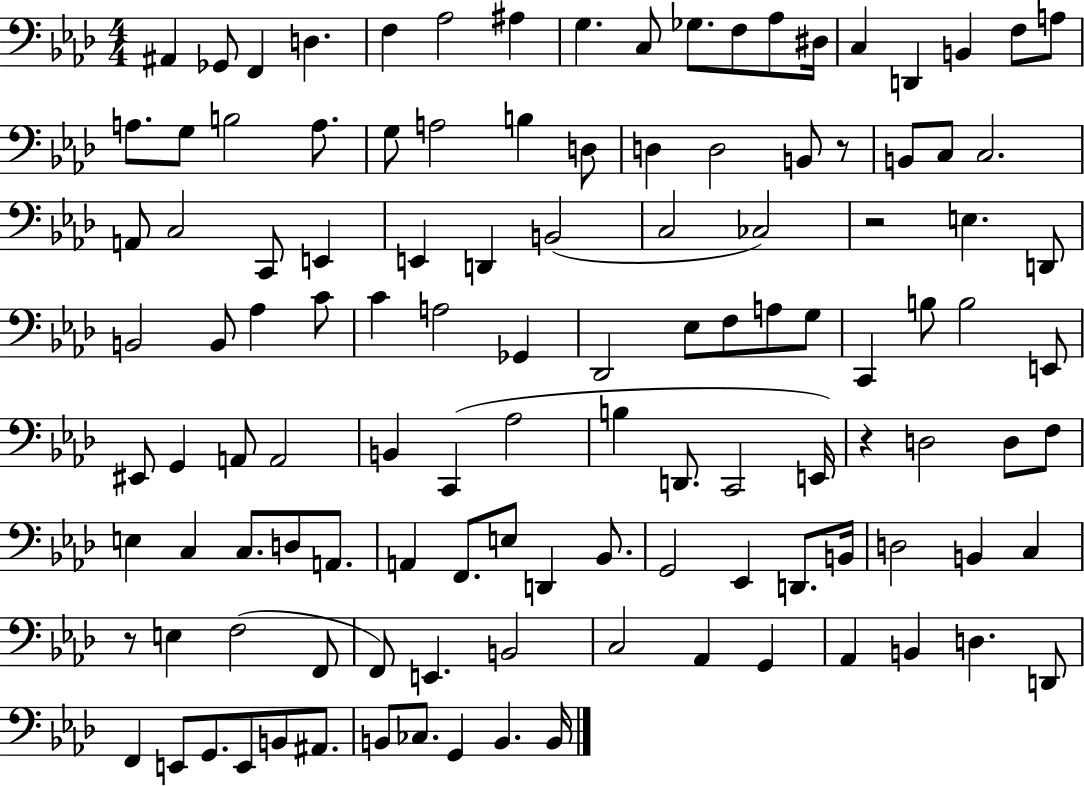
X:1
T:
M:4/4
L:1/8
K:Ab clef=bass
^A,,2 _G,, F,,2 =D,3 | F,2 A,4 ^A,2 | G,3 C, _G,3/2 F, A, ^D,/2 | C,2 =D,,2 =B,,2 F, =A, |
=A,3/2 G, =B,4 =A,3/2 | G, =A,4 =B,2 =D, | =D,2 =D,4 =B,, z | =B,, C, C,6 |
=A,, C,4 C,, =E,,2 | =E,,2 =D,,2 (=B,,4 | C,4 _C,4) | z4 =E,3 =D,, |
=B,,4 =B,, A,2 C | C2 =A,4 _G,,2 | D,,4 E, F, =A, G, | C,,2 =B, =B,4 =E,, |
^E,, G,,2 =A,, =A,,4 | =B,,2 (C,,2 A,4 | =B,2 =D,,3/2 C,,4 =E,,/2) | z2 =D,4 =D, F, |
=E,2 C,2 C,3/2 =D, =A,,3/2 | =A,,2 F,,3/2 =E, =D,,2 B,,3/2 | G,,4 E,,2 =D,,3/2 =B,,/2 | =D,4 =B,,2 C,2 |
z =E,2 (F,4 F,, | F,,) =E,,3 =B,,4 | C,4 A,,2 G,,2 | A,,2 =B,,2 =D,3 =D,, |
F,,2 =E,, G,,3/2 =E,, =B,, ^A,,3/2 | =B,, _C,3/2 G,,2 =B,,3 =B,,/2 |]